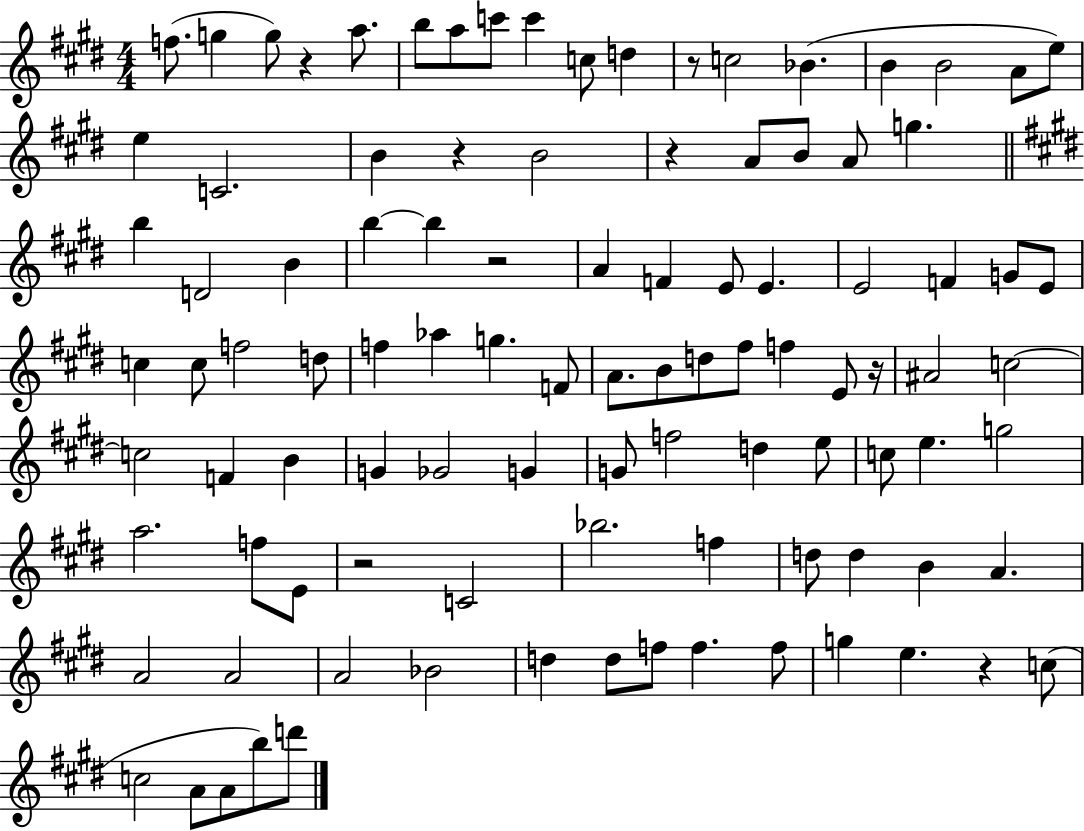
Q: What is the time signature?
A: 4/4